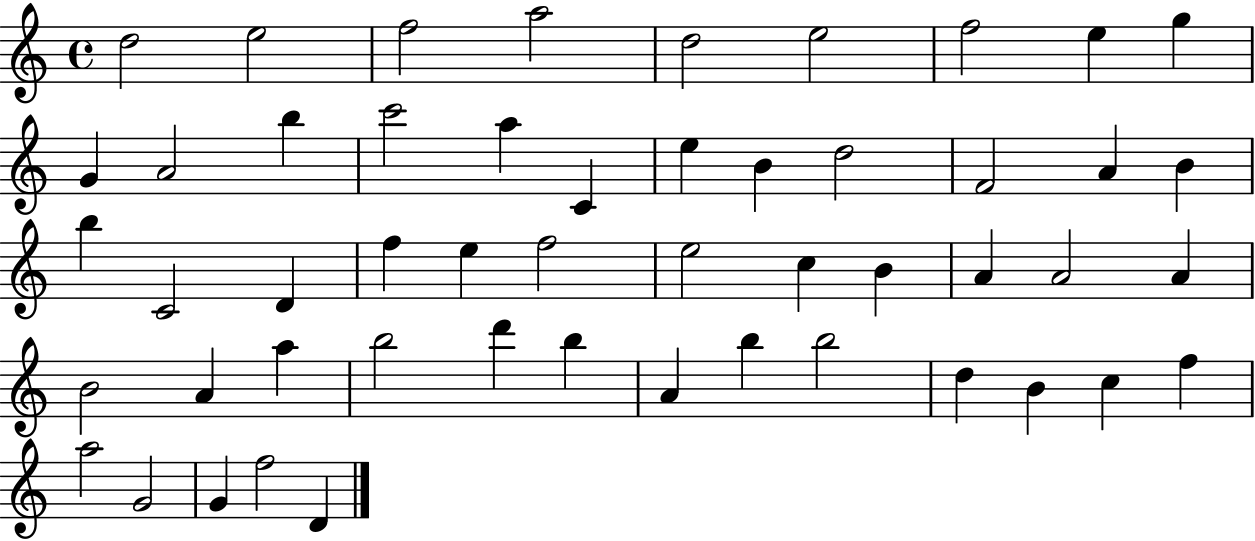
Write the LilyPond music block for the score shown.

{
  \clef treble
  \time 4/4
  \defaultTimeSignature
  \key c \major
  d''2 e''2 | f''2 a''2 | d''2 e''2 | f''2 e''4 g''4 | \break g'4 a'2 b''4 | c'''2 a''4 c'4 | e''4 b'4 d''2 | f'2 a'4 b'4 | \break b''4 c'2 d'4 | f''4 e''4 f''2 | e''2 c''4 b'4 | a'4 a'2 a'4 | \break b'2 a'4 a''4 | b''2 d'''4 b''4 | a'4 b''4 b''2 | d''4 b'4 c''4 f''4 | \break a''2 g'2 | g'4 f''2 d'4 | \bar "|."
}